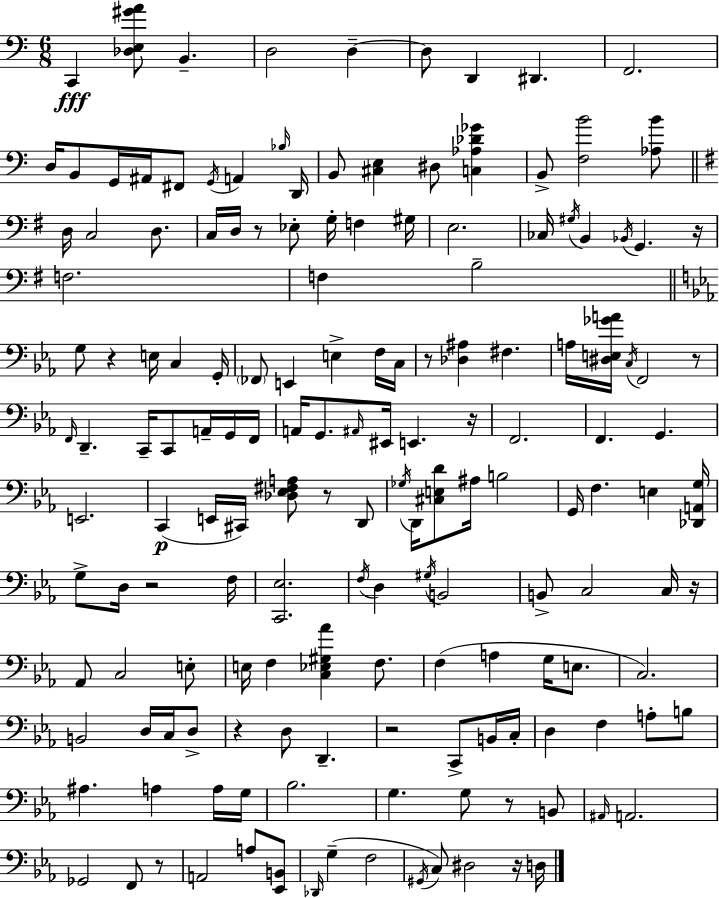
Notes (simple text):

C2/q [Db3,E3,G#4,A4]/e B2/q. D3/h D3/q D3/e D2/q D#2/q. F2/h. D3/s B2/e G2/s A#2/s F#2/e {G2/s} A2/q {Bb3/s} D2/s B2/e [C#3,E3]/q D#3/e [C3,Ab3,Db4,Gb4]/q B2/e [F3,B4]/h [Ab3,B4]/e D3/s C3/h D3/e. C3/s D3/s R/e Eb3/e G3/s F3/q G#3/s E3/h. Cb3/s {G#3/s} B2/q {Bb2/s} G2/q. R/s F3/h. F3/q B3/h G3/e R/q E3/s C3/q G2/s Fb2/e E2/q E3/q F3/s C3/s R/e [Db3,A#3]/q F#3/q. A3/s [D#3,E3,Gb4,A4]/s {C3/s} F2/h R/e {F2/s} D2/q. C2/s C2/e A2/s G2/s F2/s A2/s G2/e. {A#2/s} E#2/s E2/q. R/s F2/h. F2/q. G2/q. E2/h. C2/q E2/s C#2/s [Db3,Eb3,F#3,A3]/e R/e D2/e {Gb3/s} D2/s [C#3,E3,D4]/e A#3/s B3/h G2/s F3/q. E3/q [Db2,A2,G3]/s G3/e D3/s R/h F3/s [C2,Eb3]/h. {F3/s} D3/q {G#3/s} B2/h B2/e C3/h C3/s R/s Ab2/e C3/h E3/e E3/s F3/q [C3,Eb3,G#3,Ab4]/q F3/e. F3/q A3/q G3/s E3/e. C3/h. B2/h D3/s C3/s D3/e R/q D3/e D2/q. R/h C2/e B2/s C3/s D3/q F3/q A3/e B3/e A#3/q. A3/q A3/s G3/s Bb3/h. G3/q. G3/e R/e B2/e {A#2/s} A2/h. Gb2/h F2/e R/e A2/h A3/e [Eb2,B2]/e {Db2/s} G3/q F3/h {G#2/s} C3/e D#3/h R/s D3/s